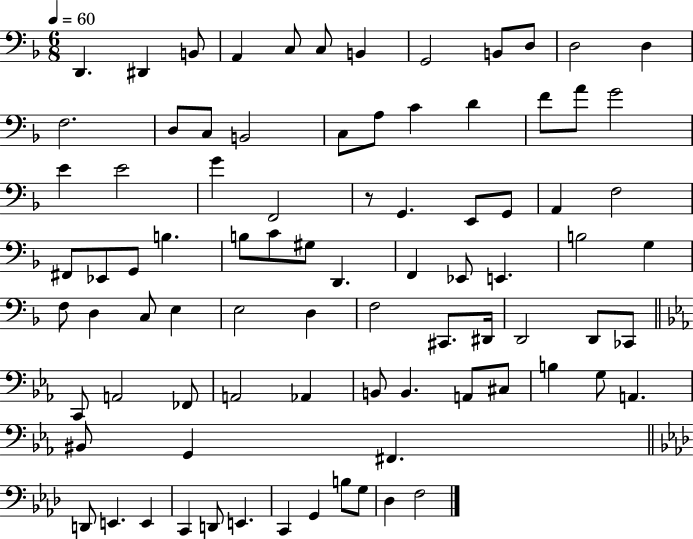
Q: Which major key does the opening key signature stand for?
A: F major